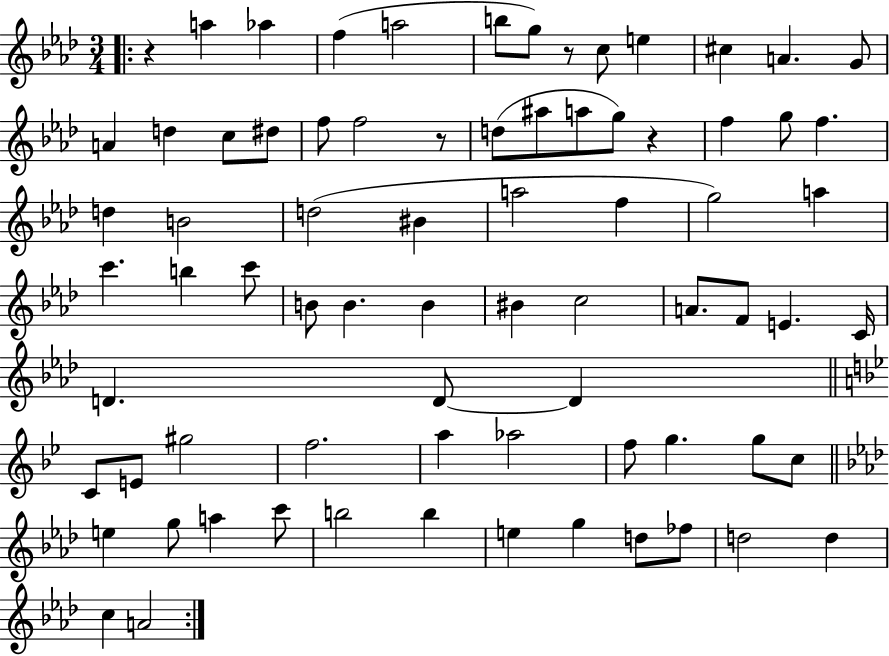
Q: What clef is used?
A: treble